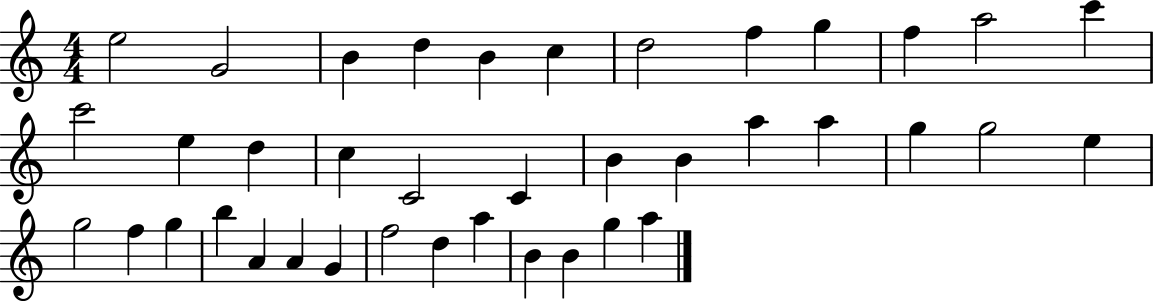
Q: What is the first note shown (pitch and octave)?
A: E5